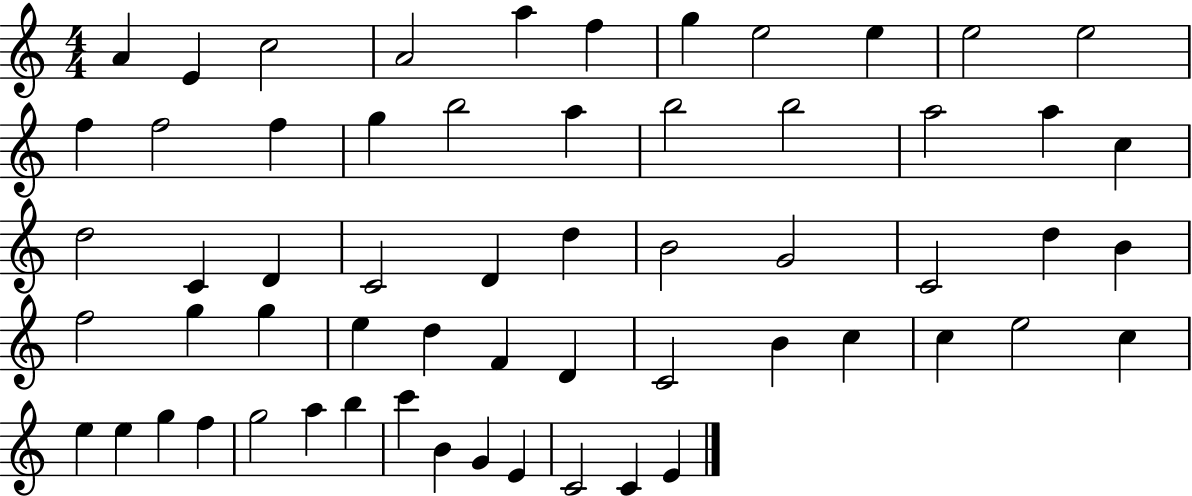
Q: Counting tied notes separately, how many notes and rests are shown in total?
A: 60